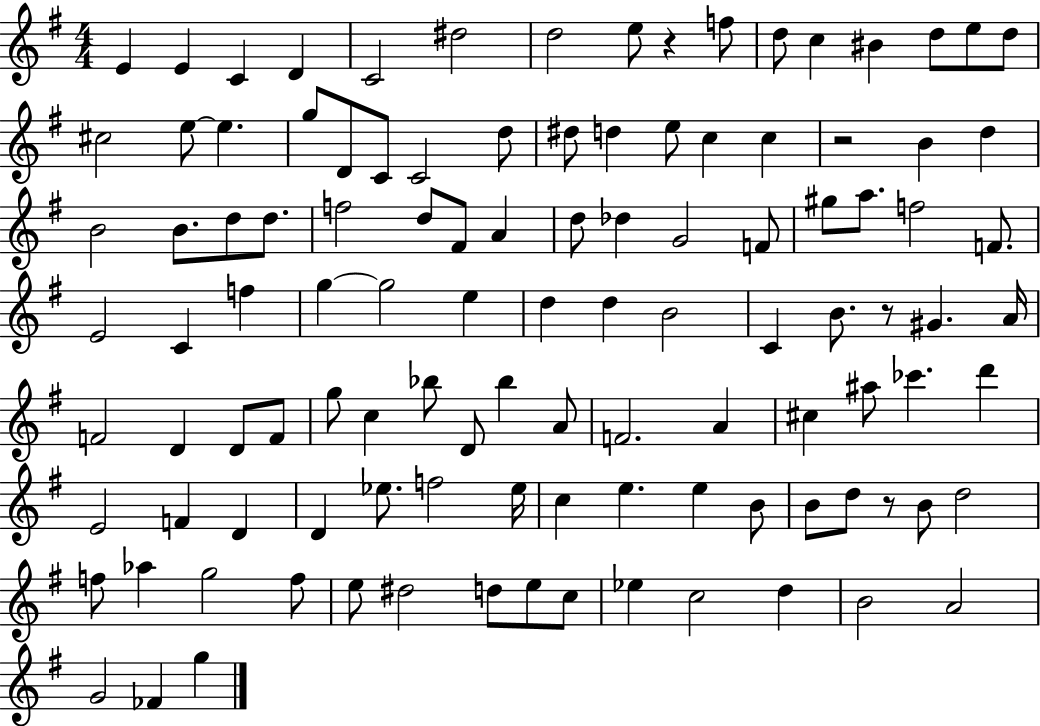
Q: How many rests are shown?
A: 4